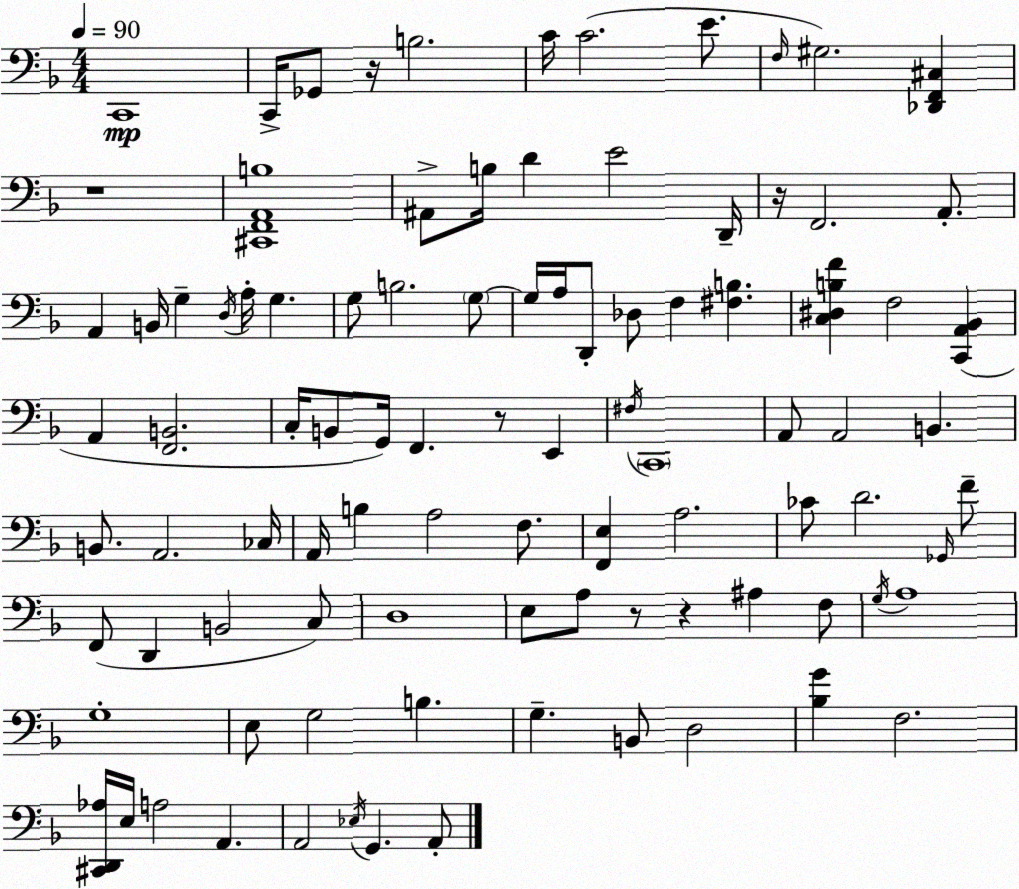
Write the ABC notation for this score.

X:1
T:
M:4/4
L:1/8
Q:1/4=90
K:F clef=bass
!mp!C,,8 | !accent!C,,/2 _G,, z/2 =B,6 | C/2 (C6 E3/2 | {F,/2} ^G,6) [_D,,F,,^C,]2 |
z8 | [^C,,F,,A,,=B,]8 | !accent!^A,, =B,/2 D2 E4 !tenuto!D,,/2 | z/2 F,,6 .A,,3/2 |
A,,2 =B,,/2 !tenuto!G,2 {/D,/2} .A,/2 G,3 | G, =B,6 G,- | G,/2 A,/2 .D,, _D, F,2 [^F,=B,]3 | [C,^D,=B,F]2 F,4 ([C,,A,,_B,,]2 |
A,,2 [F,,=B,,]6 | .C,/2 =B,, G,,/2) F,,3 z E,,2 | {/^F,/2} C,,8 | A,, A,,4 =B,,3 |
=B,,3/2 A,,6 _C,/2 | A,,/2 =B,2 A,4 F,3/2 | [F,,E,]2 A,6 | _C D6 {_G,,/2} !tenuto!F |
(F,, D,,2 =B,,4 C,) | D,8 | E, A, z z2 ^A,2 F, | {/G,/2} A,8 |
.G,8 | E, G,4 =B,3 | !tenuto!G,3 =B,, D,4 | [B,G]2 F,6 |
[^C,,D,,_A,]/2 E,/2 =A,4 =A,,3 | A,,4 {/_E,/2} G,,3 .A,, |]